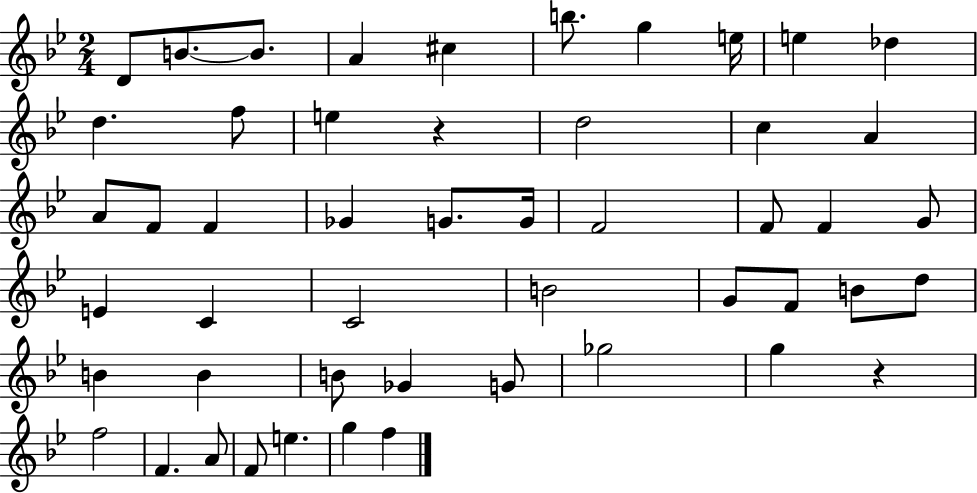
D4/e B4/e. B4/e. A4/q C#5/q B5/e. G5/q E5/s E5/q Db5/q D5/q. F5/e E5/q R/q D5/h C5/q A4/q A4/e F4/e F4/q Gb4/q G4/e. G4/s F4/h F4/e F4/q G4/e E4/q C4/q C4/h B4/h G4/e F4/e B4/e D5/e B4/q B4/q B4/e Gb4/q G4/e Gb5/h G5/q R/q F5/h F4/q. A4/e F4/e E5/q. G5/q F5/q